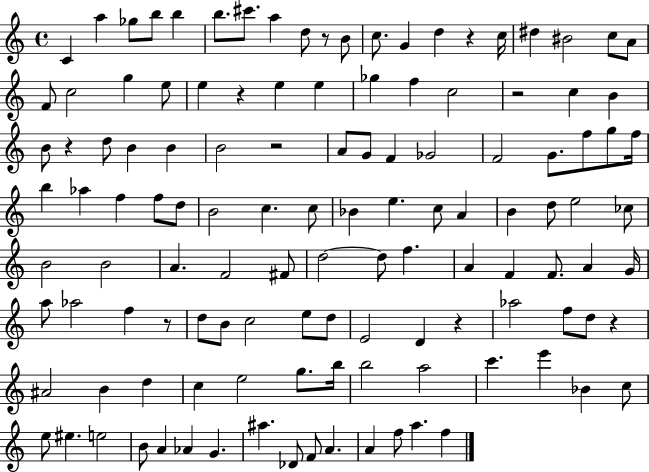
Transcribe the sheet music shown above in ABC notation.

X:1
T:
M:C
L:1/8
K:C
C2 a2 _g b b2 | b3/2 ^c'3/2 a2 d z B | c3/2 G2 d2 z2 c/2 | ^d2 ^B4 c A |
F c4 g2 e | e2 z2 e2 e2 | _g2 f2 c4 | z4 c2 B2 |
B z2 d B2 B2 | B4 z4 | A G F2 _G4 | F4 G3/2 f g f/2 |
b2 _a2 f2 f d | B4 c3 c | _B2 e3 c A2 | B2 d e4 _c |
B4 B4 | A3 F4 ^F | d4- d f3 | A2 F2 F3/2 A2 G/2 |
a _a4 f2 z | d B c4 e d | E4 D2 z2 | _a4 f d z2 |
^A4 B2 d2 | c2 e4 g3/2 b/2 | b4 a4 | c'3 e'2 _B2 c |
e ^e3 =e4 | B A2 _A2 G3 | ^a3 _D F =A3 | A2 f a3 f2 |]